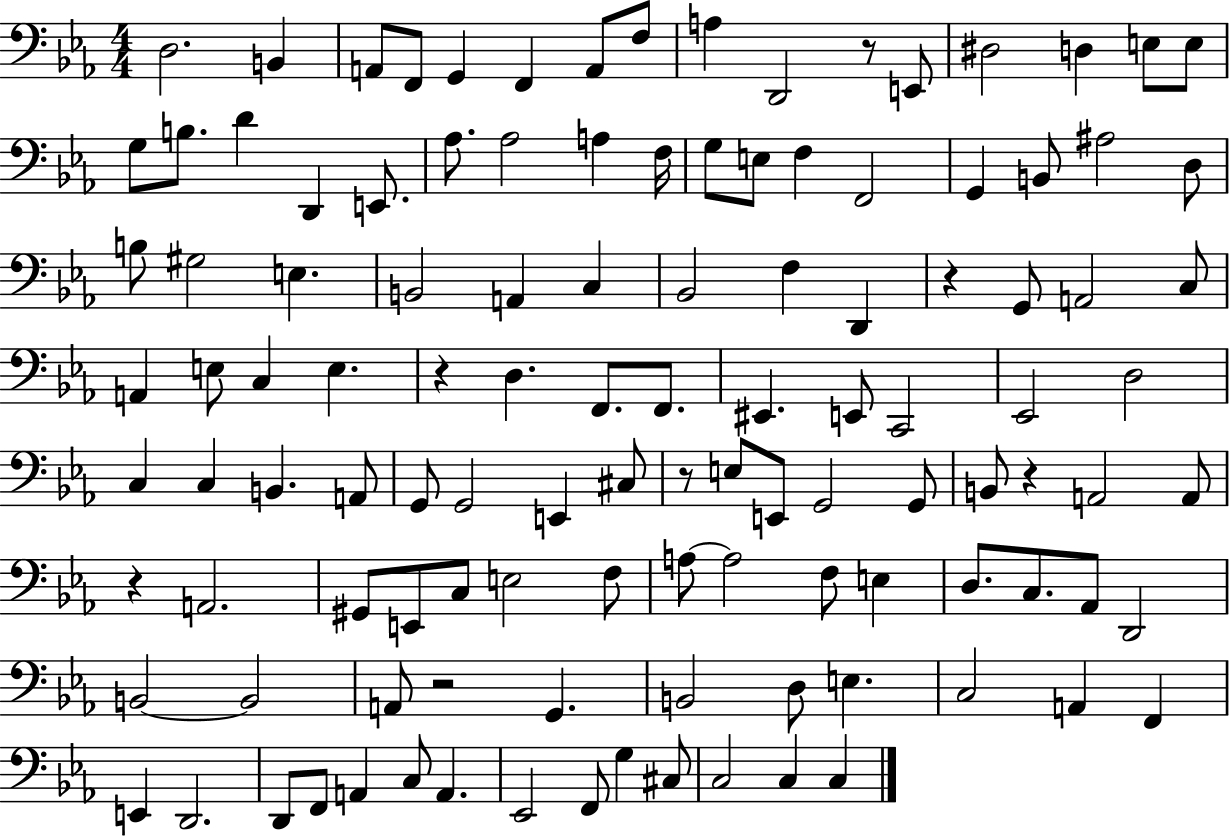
D3/h. B2/q A2/e F2/e G2/q F2/q A2/e F3/e A3/q D2/h R/e E2/e D#3/h D3/q E3/e E3/e G3/e B3/e. D4/q D2/q E2/e. Ab3/e. Ab3/h A3/q F3/s G3/e E3/e F3/q F2/h G2/q B2/e A#3/h D3/e B3/e G#3/h E3/q. B2/h A2/q C3/q Bb2/h F3/q D2/q R/q G2/e A2/h C3/e A2/q E3/e C3/q E3/q. R/q D3/q. F2/e. F2/e. E#2/q. E2/e C2/h Eb2/h D3/h C3/q C3/q B2/q. A2/e G2/e G2/h E2/q C#3/e R/e E3/e E2/e G2/h G2/e B2/e R/q A2/h A2/e R/q A2/h. G#2/e E2/e C3/e E3/h F3/e A3/e A3/h F3/e E3/q D3/e. C3/e. Ab2/e D2/h B2/h B2/h A2/e R/h G2/q. B2/h D3/e E3/q. C3/h A2/q F2/q E2/q D2/h. D2/e F2/e A2/q C3/e A2/q. Eb2/h F2/e G3/q C#3/e C3/h C3/q C3/q